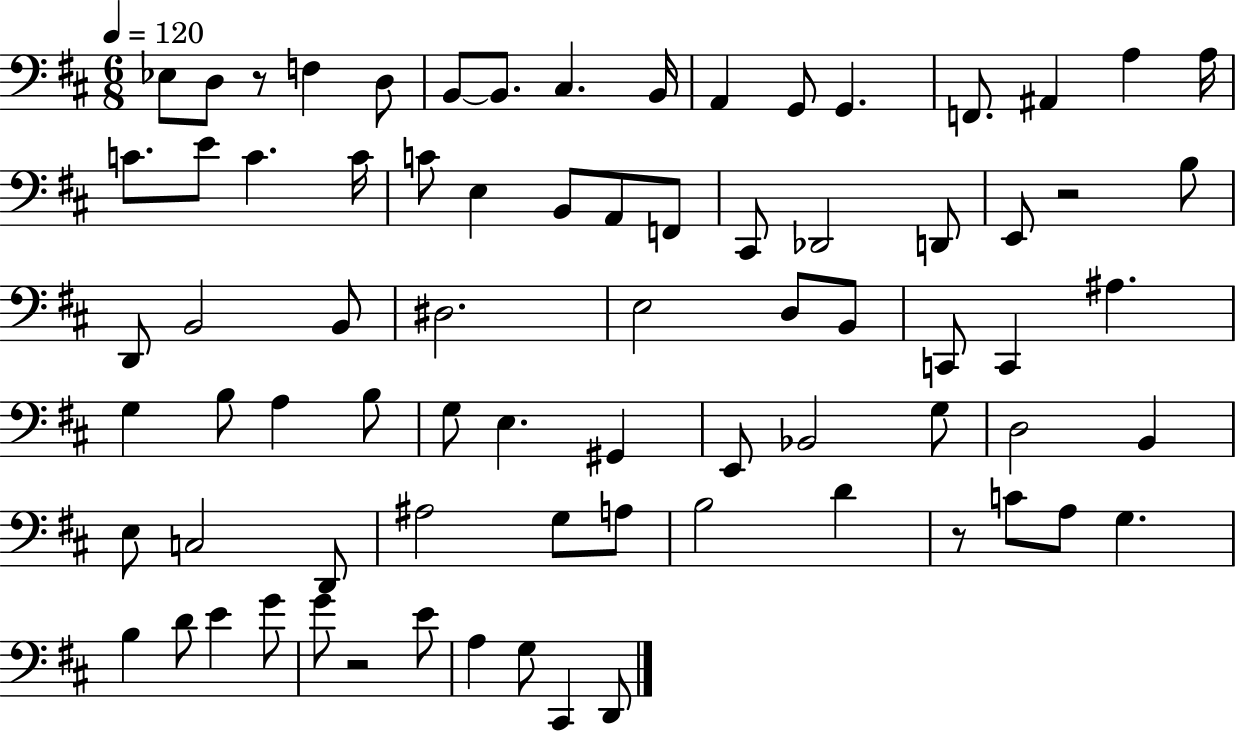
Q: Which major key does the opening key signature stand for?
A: D major